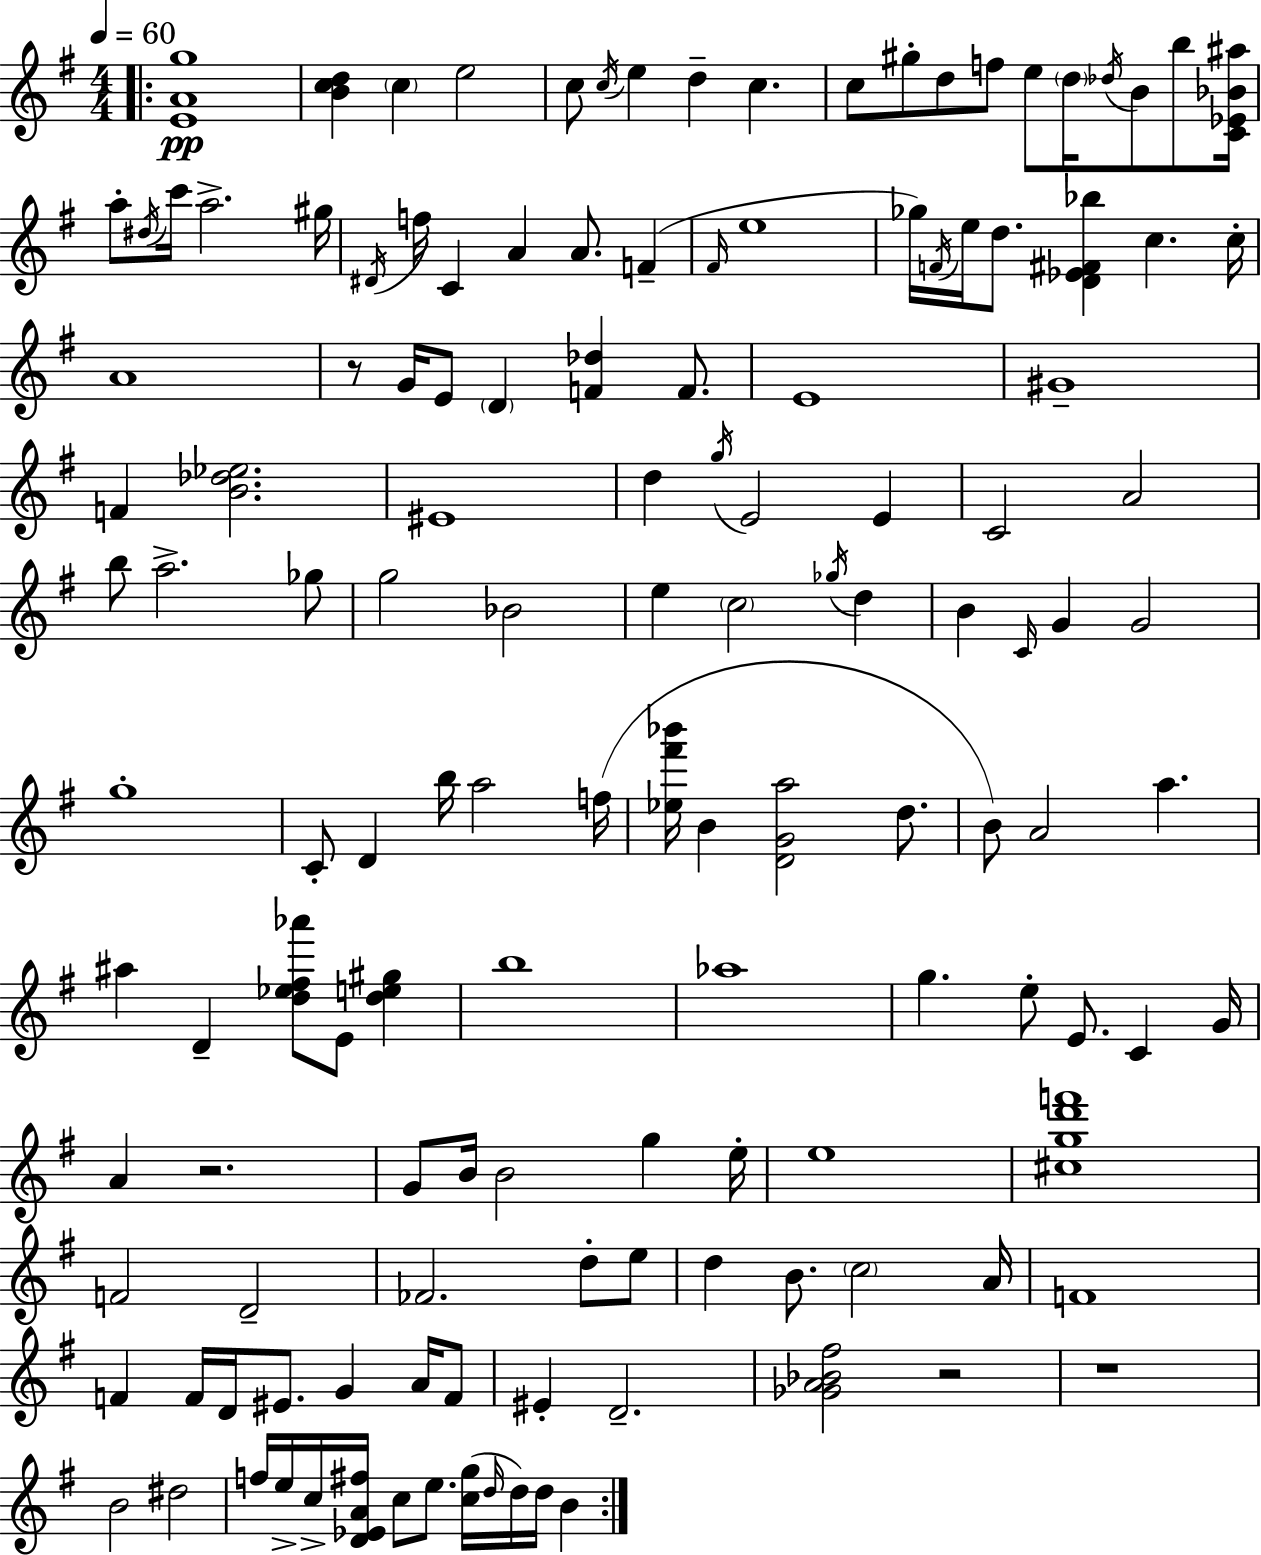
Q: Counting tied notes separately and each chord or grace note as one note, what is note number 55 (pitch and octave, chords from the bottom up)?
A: C4